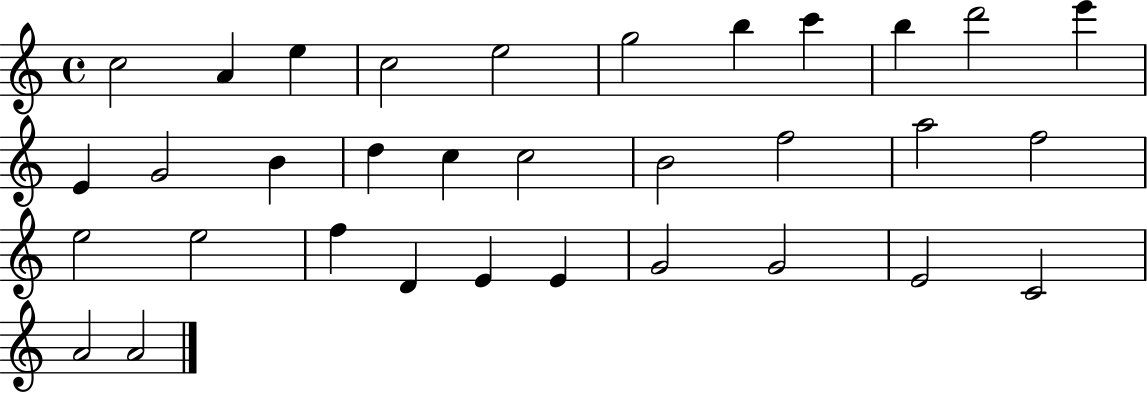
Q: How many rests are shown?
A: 0